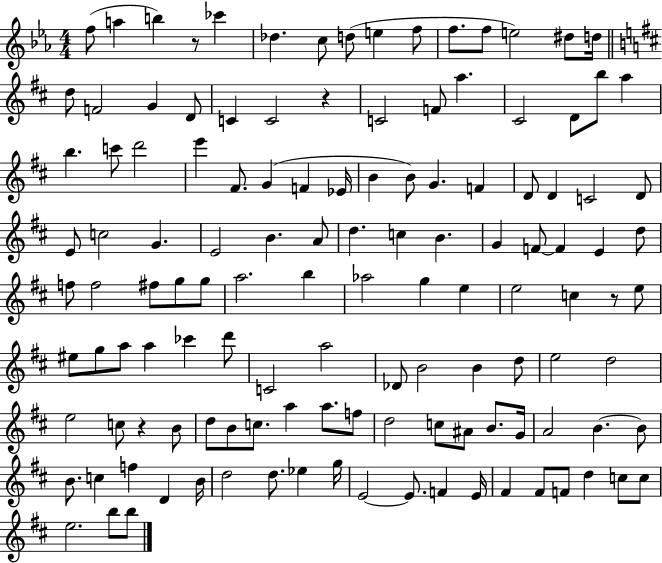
{
  \clef treble
  \numericTimeSignature
  \time 4/4
  \key ees \major
  f''8( a''4 b''4) r8 ces'''4 | des''4. c''8 d''8( e''4 f''8 | f''8. f''8 e''2) dis''8 d''16 | \bar "||" \break \key d \major d''8 f'2 g'4 d'8 | c'4 c'2 r4 | c'2 f'8 a''4. | cis'2 d'8 b''8 a''4 | \break b''4. c'''8 d'''2 | e'''4 fis'8. g'4( f'4 ees'16 | b'4 b'8) g'4. f'4 | d'8 d'4 c'2 d'8 | \break e'8 c''2 g'4. | e'2 b'4. a'8 | d''4. c''4 b'4. | g'4 f'8~ f'4 e'4 d''8 | \break f''8 f''2 fis''8 g''8 g''8 | a''2. b''4 | aes''2 g''4 e''4 | e''2 c''4 r8 e''8 | \break eis''8 g''8 a''8 a''4 ces'''4 d'''8 | c'2 a''2 | des'8 b'2 b'4 d''8 | e''2 d''2 | \break e''2 c''8 r4 b'8 | d''8 b'8 c''8. a''4 a''8. f''8 | d''2 c''8 ais'8 b'8. g'16 | a'2 b'4.~ b'8 | \break b'8. c''4 f''4 d'4 b'16 | d''2 d''8. ees''4 g''16 | e'2~ e'8. f'4 e'16 | fis'4 fis'8 f'8 d''4 c''8 c''8 | \break e''2. b''8 b''8 | \bar "|."
}